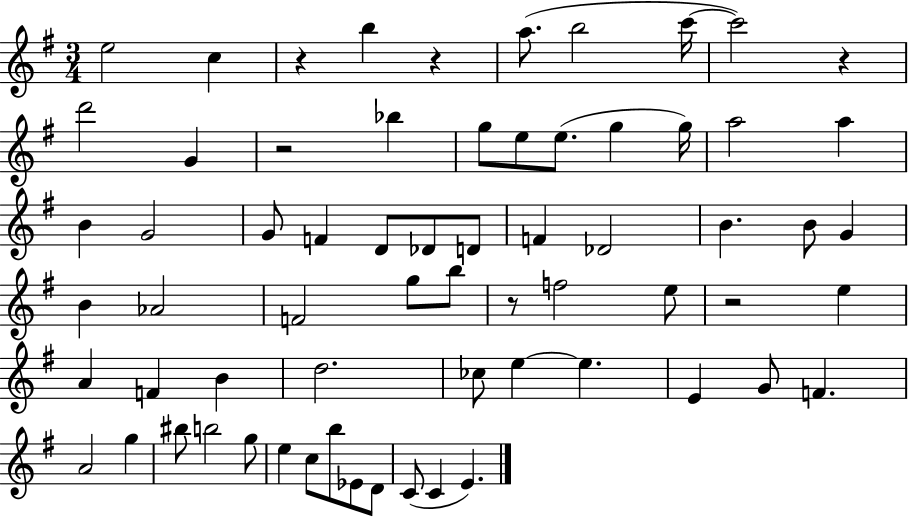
E5/h C5/q R/q B5/q R/q A5/e. B5/h C6/s C6/h R/q D6/h G4/q R/h Bb5/q G5/e E5/e E5/e. G5/q G5/s A5/h A5/q B4/q G4/h G4/e F4/q D4/e Db4/e D4/e F4/q Db4/h B4/q. B4/e G4/q B4/q Ab4/h F4/h G5/e B5/e R/e F5/h E5/e R/h E5/q A4/q F4/q B4/q D5/h. Cb5/e E5/q E5/q. E4/q G4/e F4/q. A4/h G5/q B#5/e B5/h G5/e E5/q C5/e B5/e Eb4/e D4/e C4/e C4/q E4/q.